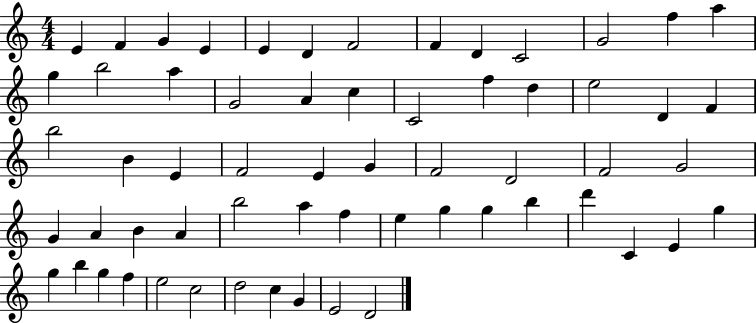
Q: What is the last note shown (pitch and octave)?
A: D4